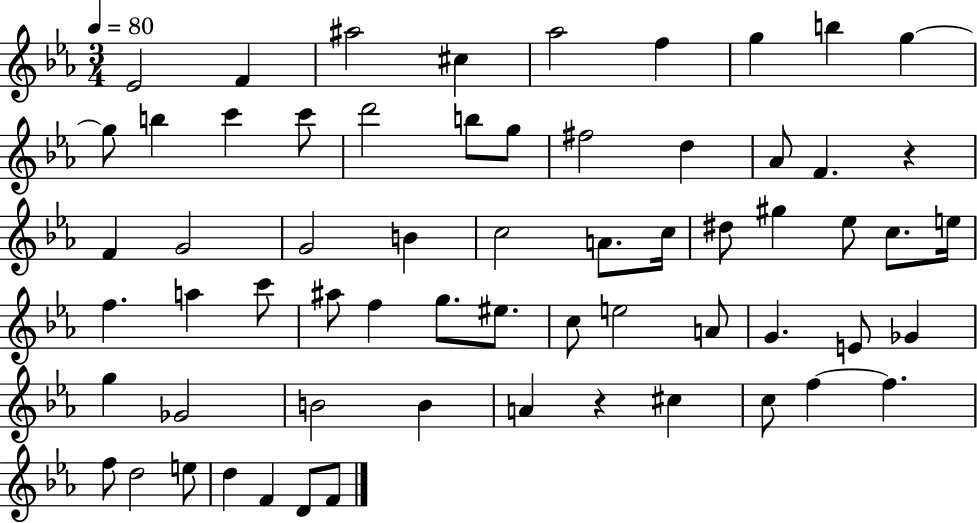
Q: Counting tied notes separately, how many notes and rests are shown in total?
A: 63